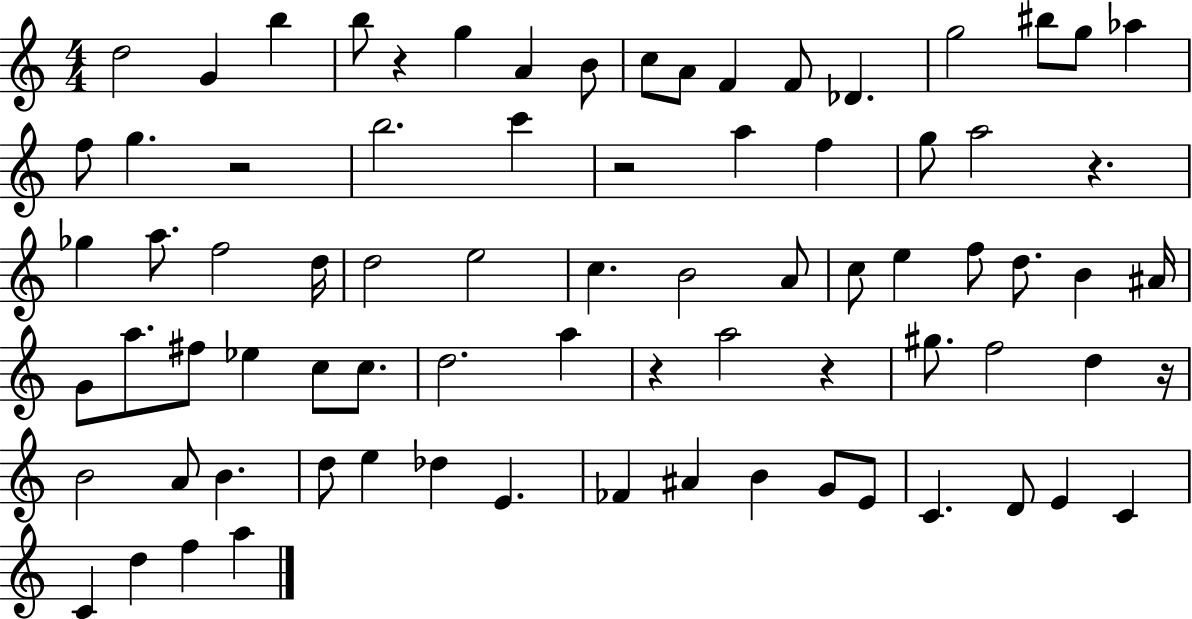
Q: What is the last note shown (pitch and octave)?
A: A5